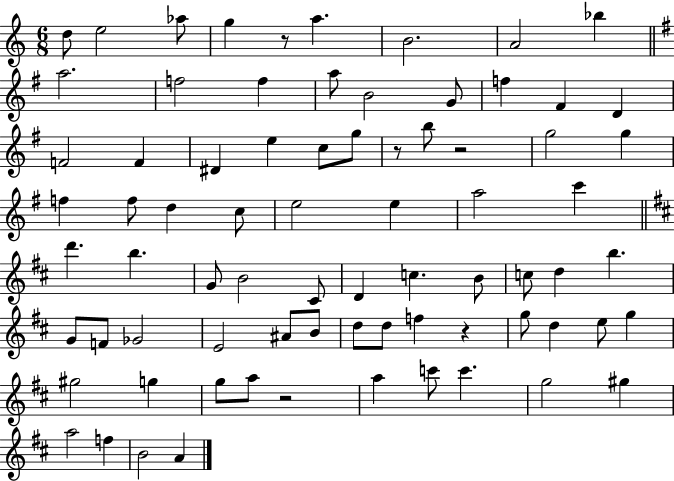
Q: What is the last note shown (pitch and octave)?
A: A4